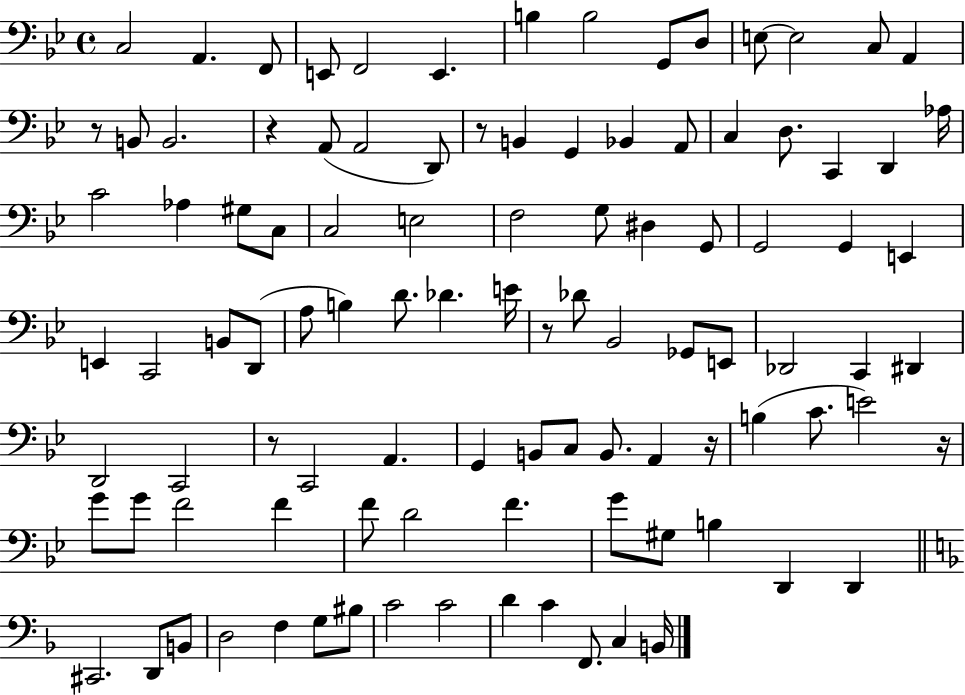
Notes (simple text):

C3/h A2/q. F2/e E2/e F2/h E2/q. B3/q B3/h G2/e D3/e E3/e E3/h C3/e A2/q R/e B2/e B2/h. R/q A2/e A2/h D2/e R/e B2/q G2/q Bb2/q A2/e C3/q D3/e. C2/q D2/q Ab3/s C4/h Ab3/q G#3/e C3/e C3/h E3/h F3/h G3/e D#3/q G2/e G2/h G2/q E2/q E2/q C2/h B2/e D2/e A3/e B3/q D4/e. Db4/q. E4/s R/e Db4/e Bb2/h Gb2/e E2/e Db2/h C2/q D#2/q D2/h C2/h R/e C2/h A2/q. G2/q B2/e C3/e B2/e. A2/q R/s B3/q C4/e. E4/h R/s G4/e G4/e F4/h F4/q F4/e D4/h F4/q. G4/e G#3/e B3/q D2/q D2/q C#2/h. D2/e B2/e D3/h F3/q G3/e B#3/e C4/h C4/h D4/q C4/q F2/e. C3/q B2/s